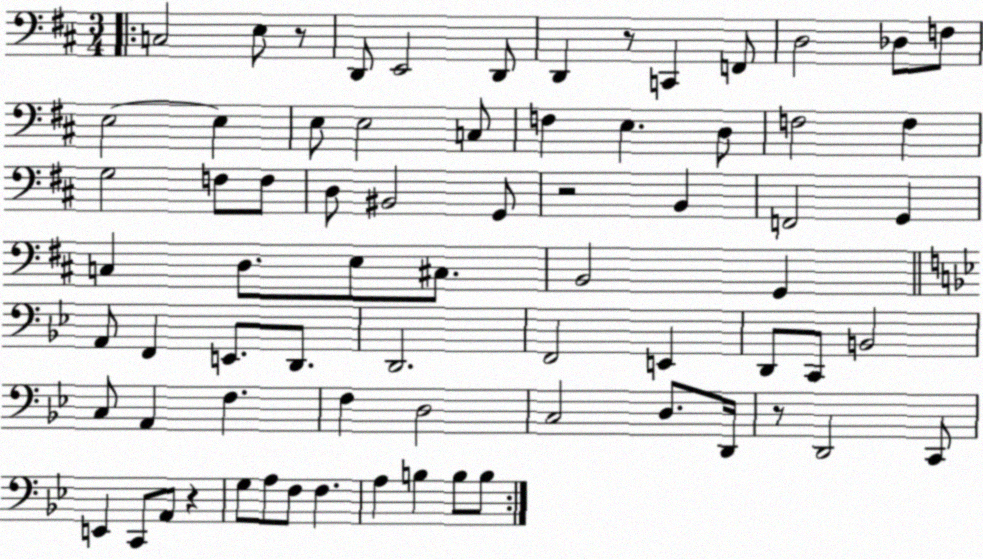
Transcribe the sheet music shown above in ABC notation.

X:1
T:
M:3/4
L:1/8
K:D clef=bass
|: =C,4 E, z | D,, E,,4 D,, | D,,2 z =C,,2 =F,, | D,4 _D, =F, |
E,4- E,2 | E, E,4 =C, | =F,2 E,3 D, | =F,4 =F,2 |
G,4 =F, =F, | D, ^B,,4 G,, | z4 B,,2 | =F,,4 G,,2 |
=C,2 D,3/2 E, ^C,3/2 | B,,4 G,,2 ||
K:Bb clef=bass
A,, F,,2 =E,,3/2 D,,3/2 | D,,6 | F,,4 =E,,2 | D,, C,, =B,,4 |
C, A,,2 F,3 | F,2 D,4 | C,4 D,3/2 D,,/2 | z D,,4 C,, |
=E,,2 C,, A,, z2 | G, A, F, F,3 | A,2 =B,2 =B, =B, :|